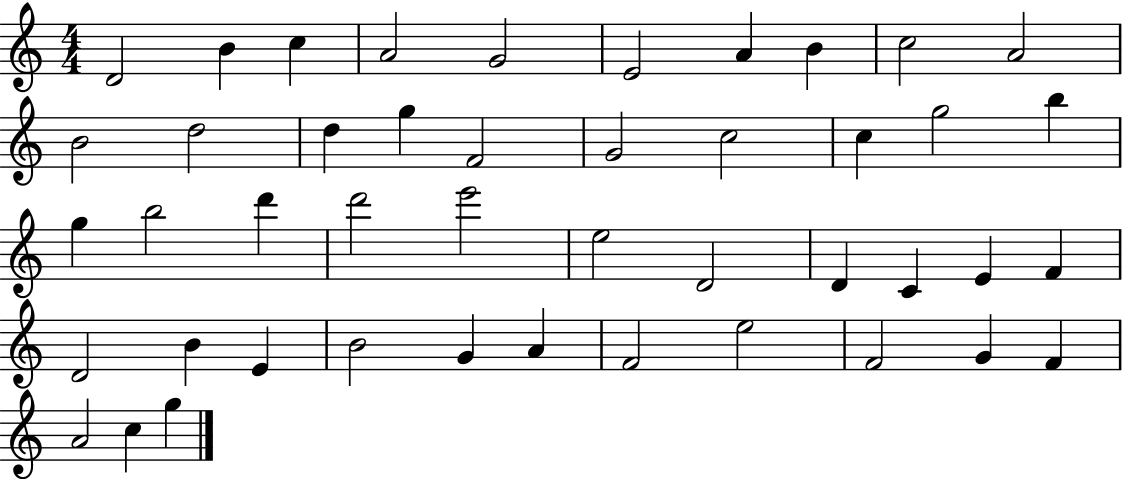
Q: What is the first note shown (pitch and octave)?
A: D4